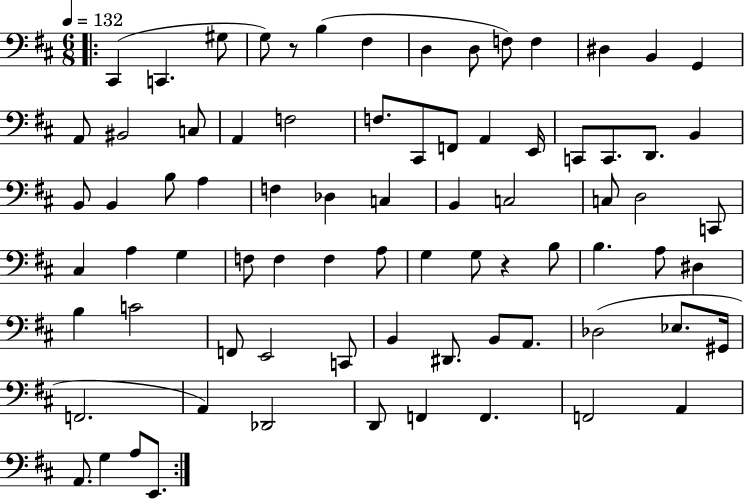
C#2/q C2/q. G#3/e G3/e R/e B3/q F#3/q D3/q D3/e F3/e F3/q D#3/q B2/q G2/q A2/e B#2/h C3/e A2/q F3/h F3/e. C#2/e F2/e A2/q E2/s C2/e C2/e. D2/e. B2/q B2/e B2/q B3/e A3/q F3/q Db3/q C3/q B2/q C3/h C3/e D3/h C2/e C#3/q A3/q G3/q F3/e F3/q F3/q A3/e G3/q G3/e R/q B3/e B3/q. A3/e D#3/q B3/q C4/h F2/e E2/h C2/e B2/q D#2/e. B2/e A2/e. Db3/h Eb3/e. G#2/s F2/h. A2/q Db2/h D2/e F2/q F2/q. F2/h A2/q A2/e. G3/q A3/e E2/e.